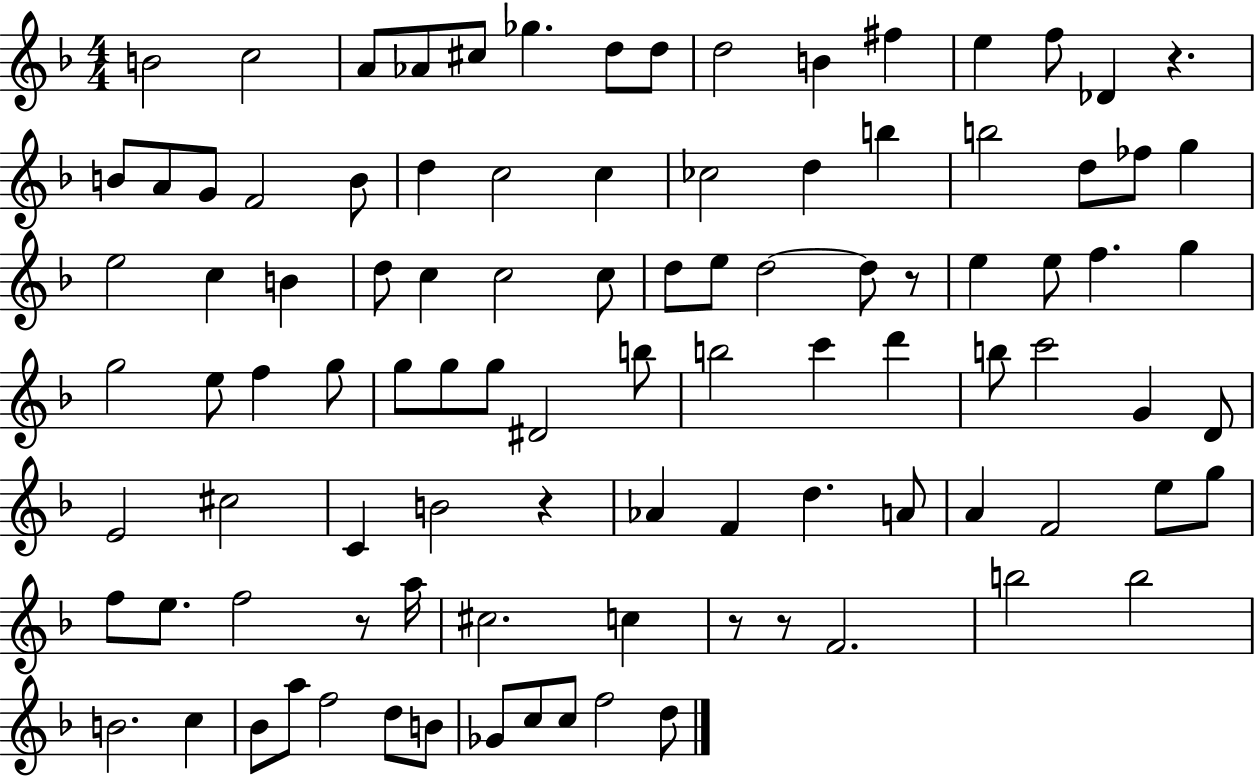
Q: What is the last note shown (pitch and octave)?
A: D5